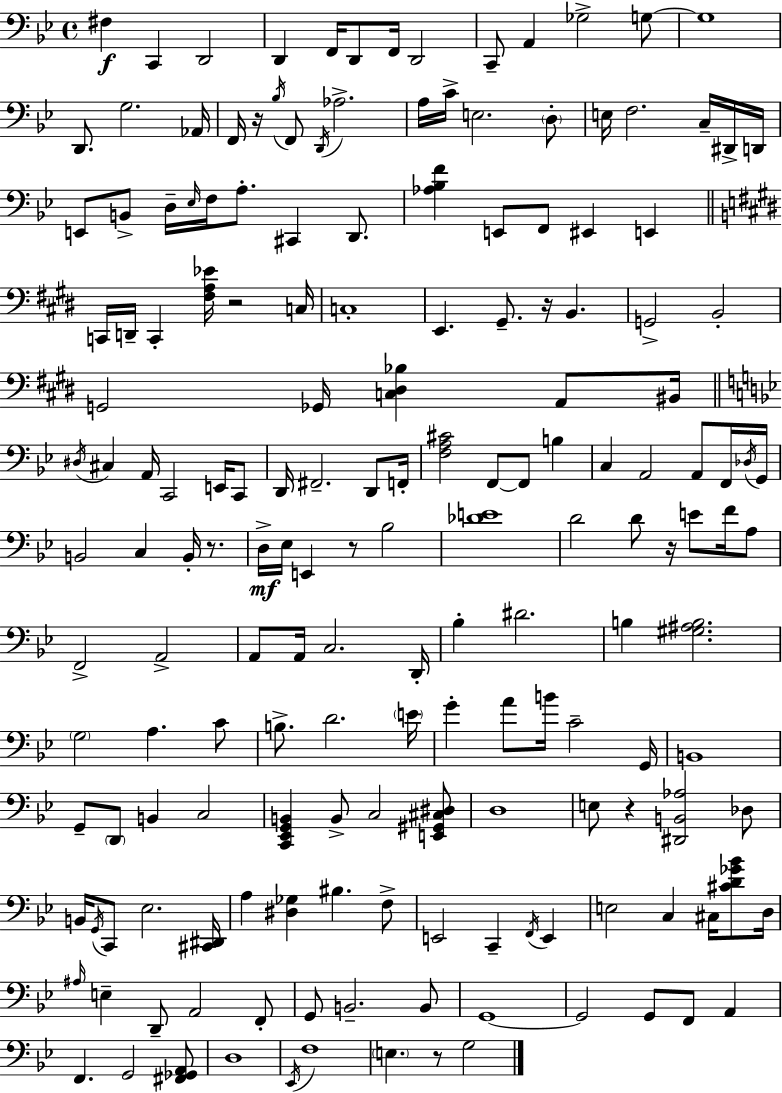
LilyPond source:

{
  \clef bass
  \time 4/4
  \defaultTimeSignature
  \key bes \major
  fis4\f c,4 d,2 | d,4 f,16 d,8 f,16 d,2 | c,8-- a,4 ges2-> g8~ | g1 | \break d,8. g2. aes,16 | f,16 r16 \acciaccatura { bes16 } f,8 \acciaccatura { d,16 } aes2.-> | a16 c'16-> e2. \parenthesize d8-. | e16 f2. c16-- dis,16-> d,16 | \break e,8 b,8-> d16-- \grace { ees16 } f16 a8.-. cis,4 d,8. | <aes bes f'>4 e,8 f,8 eis,4 e,4 | \bar "||" \break \key e \major c,16 d,16-- c,4-. <fis a ees'>16 r2 c16 | c1-. | e,4. gis,8.-- r16 b,4. | g,2-> b,2-. | \break g,2 ges,16 <c dis bes>4 a,8 bis,16 | \bar "||" \break \key g \minor \acciaccatura { dis16 } cis4 a,16 c,2 e,16 c,8 | d,16 fis,2.-- d,8 f,16-. | <f a cis'>2 f,8~ f,8 b4 | c4 a,2 a,8 f,16 \acciaccatura { des16 } g,16 | \break b,2 c4 b,16-. r8. | d16->\mf ees16 e,4 r8 bes2 | <des' e'>1 | d'2 d'8 r16 e'8 f'16 a8 | \break f,2-> a,2-> | a,8 a,16 c2. d,16-. | bes4-. dis'2. | b4 <gis ais b>2. | \break \parenthesize g2 a4. c'8 | b8.-> d'2. \parenthesize e'16 | g'4-. a'8 b'16 c'2-- g,16 | b,1 | \break g,8-- \parenthesize d,8 b,4 c2 | <c, ees, g, b,>4 b,8-> c2 <e, gis, cis dis>8 | d1 | e8 r4 <dis, b, aes>2 des8 | \break b,16 \acciaccatura { g,16 } c,8 ees2. <cis, dis,>16 | a4 <dis ges>4 bis4. f8-> | e,2 c,4-- \acciaccatura { f,16 } e,4 | e2 c4 cis16 <cis' d' ges' bes'>8 d16 | \break \grace { ais16 } e4-- d,8-- a,2 f,8-. | g,8 b,2.-- b,8 | g,1~ | g,2 g,8 f,8 a,4 | \break f,4. g,2 <fis, ges, a,>8 | d1 | \acciaccatura { ees,16 } f1 | \parenthesize e4. r8 g2 | \break \bar "|."
}